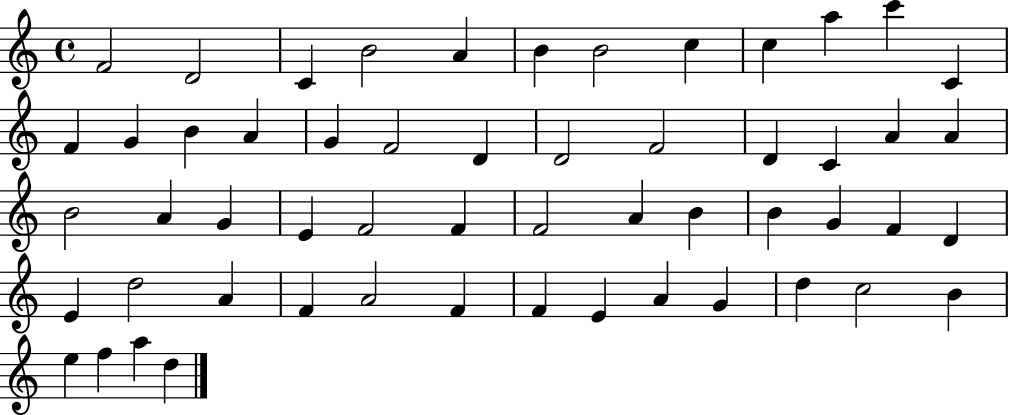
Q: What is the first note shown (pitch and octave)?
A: F4